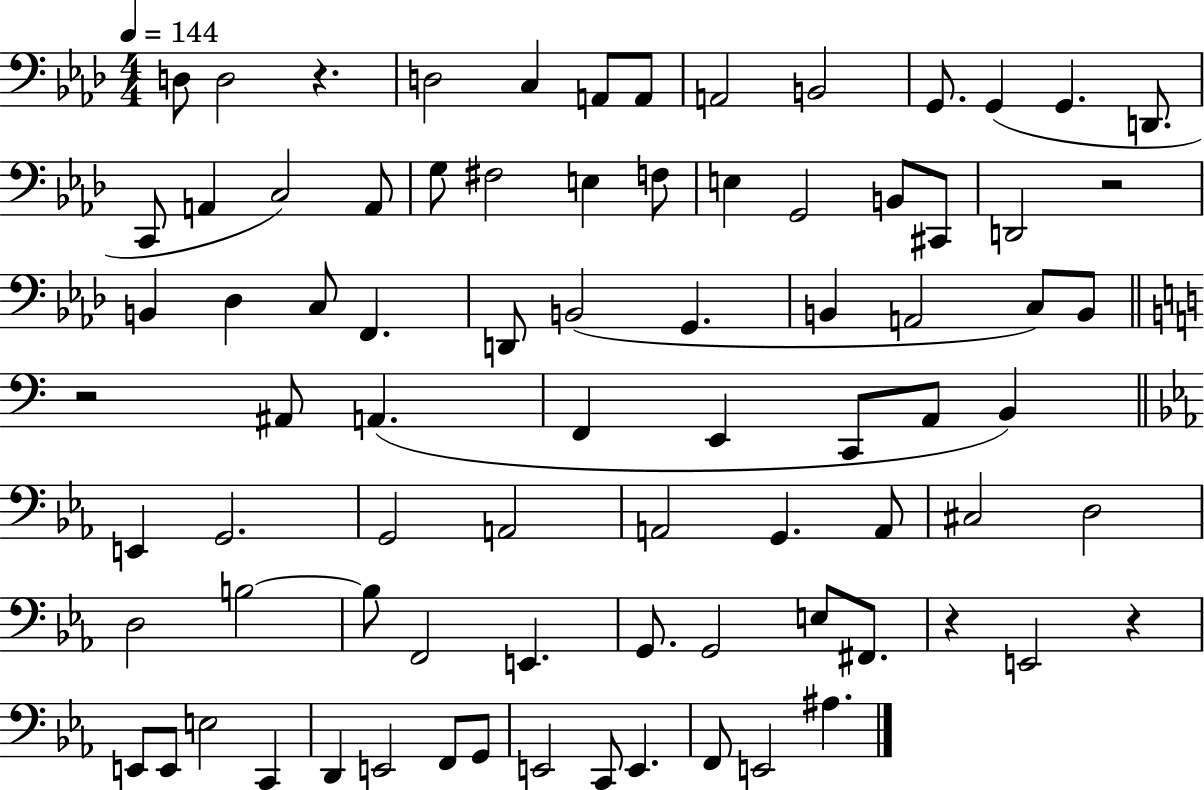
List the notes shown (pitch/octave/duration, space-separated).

D3/e D3/h R/q. D3/h C3/q A2/e A2/e A2/h B2/h G2/e. G2/q G2/q. D2/e. C2/e A2/q C3/h A2/e G3/e F#3/h E3/q F3/e E3/q G2/h B2/e C#2/e D2/h R/h B2/q Db3/q C3/e F2/q. D2/e B2/h G2/q. B2/q A2/h C3/e B2/e R/h A#2/e A2/q. F2/q E2/q C2/e A2/e B2/q E2/q G2/h. G2/h A2/h A2/h G2/q. A2/e C#3/h D3/h D3/h B3/h B3/e F2/h E2/q. G2/e. G2/h E3/e F#2/e. R/q E2/h R/q E2/e E2/e E3/h C2/q D2/q E2/h F2/e G2/e E2/h C2/e E2/q. F2/e E2/h A#3/q.